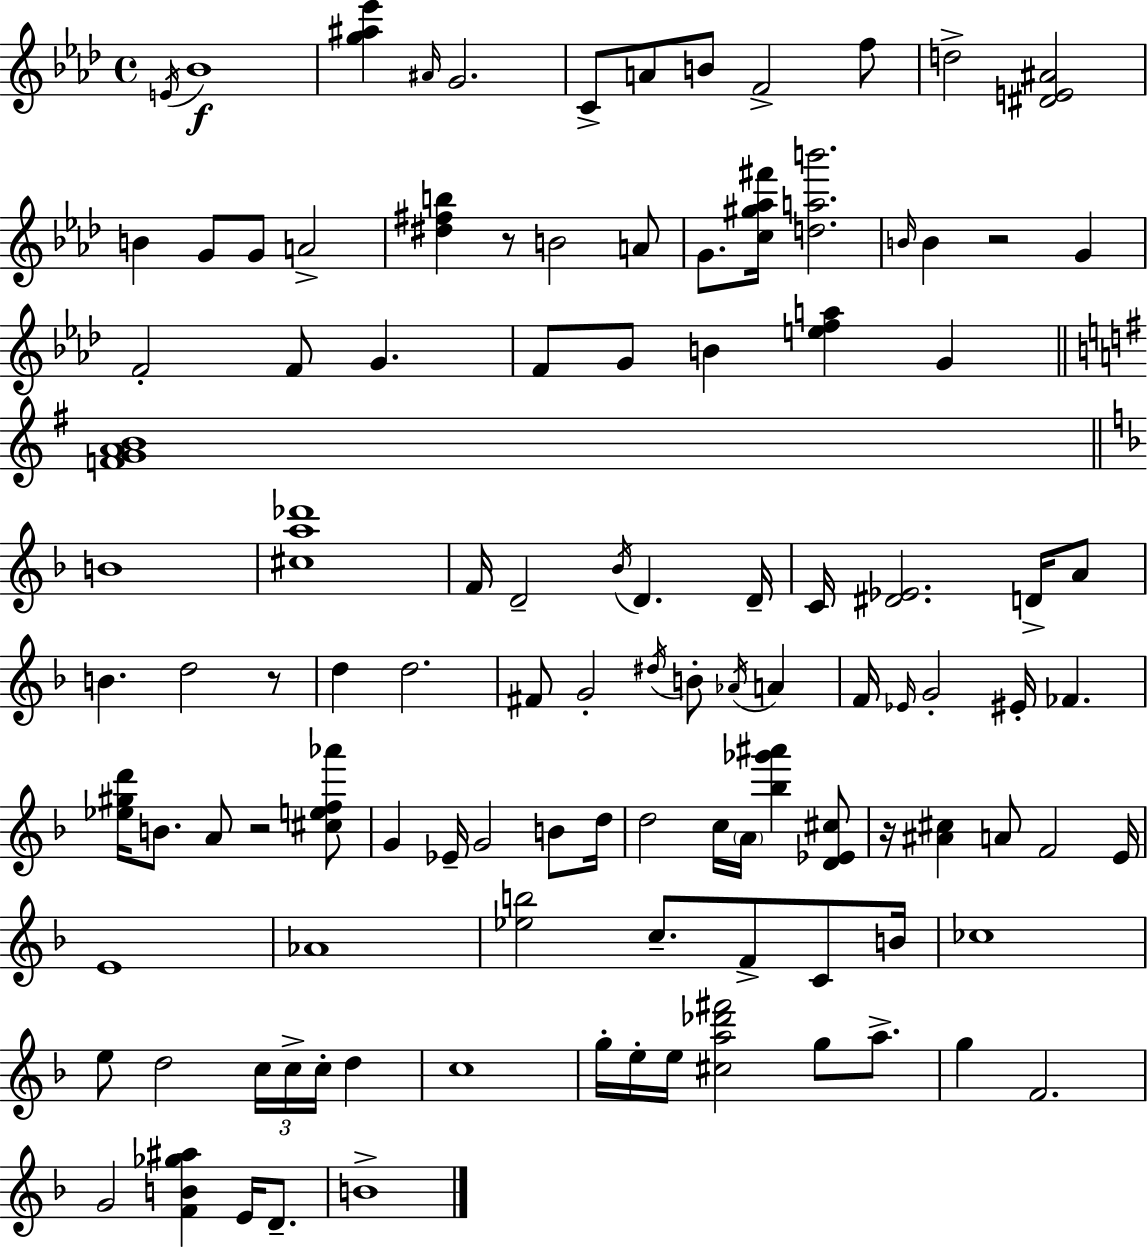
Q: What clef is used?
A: treble